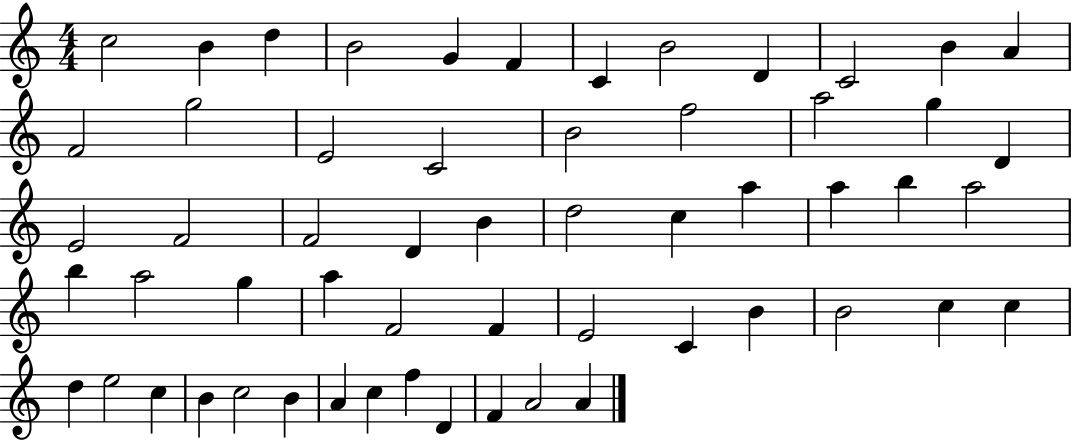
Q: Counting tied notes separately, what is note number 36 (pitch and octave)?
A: A5